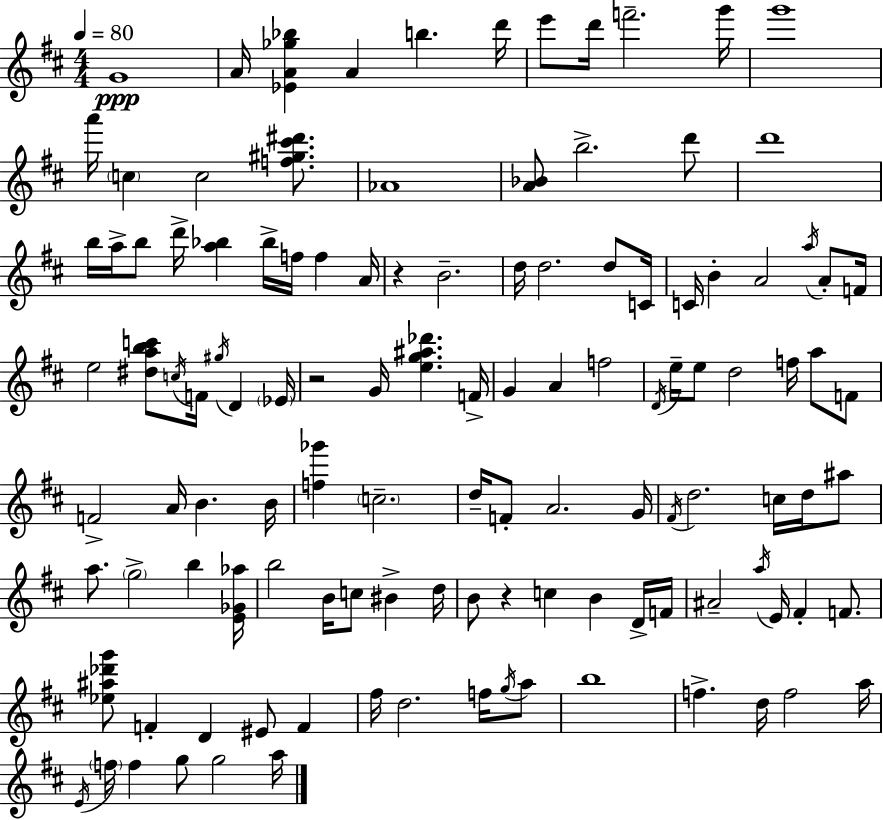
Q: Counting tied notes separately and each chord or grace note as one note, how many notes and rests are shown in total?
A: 118